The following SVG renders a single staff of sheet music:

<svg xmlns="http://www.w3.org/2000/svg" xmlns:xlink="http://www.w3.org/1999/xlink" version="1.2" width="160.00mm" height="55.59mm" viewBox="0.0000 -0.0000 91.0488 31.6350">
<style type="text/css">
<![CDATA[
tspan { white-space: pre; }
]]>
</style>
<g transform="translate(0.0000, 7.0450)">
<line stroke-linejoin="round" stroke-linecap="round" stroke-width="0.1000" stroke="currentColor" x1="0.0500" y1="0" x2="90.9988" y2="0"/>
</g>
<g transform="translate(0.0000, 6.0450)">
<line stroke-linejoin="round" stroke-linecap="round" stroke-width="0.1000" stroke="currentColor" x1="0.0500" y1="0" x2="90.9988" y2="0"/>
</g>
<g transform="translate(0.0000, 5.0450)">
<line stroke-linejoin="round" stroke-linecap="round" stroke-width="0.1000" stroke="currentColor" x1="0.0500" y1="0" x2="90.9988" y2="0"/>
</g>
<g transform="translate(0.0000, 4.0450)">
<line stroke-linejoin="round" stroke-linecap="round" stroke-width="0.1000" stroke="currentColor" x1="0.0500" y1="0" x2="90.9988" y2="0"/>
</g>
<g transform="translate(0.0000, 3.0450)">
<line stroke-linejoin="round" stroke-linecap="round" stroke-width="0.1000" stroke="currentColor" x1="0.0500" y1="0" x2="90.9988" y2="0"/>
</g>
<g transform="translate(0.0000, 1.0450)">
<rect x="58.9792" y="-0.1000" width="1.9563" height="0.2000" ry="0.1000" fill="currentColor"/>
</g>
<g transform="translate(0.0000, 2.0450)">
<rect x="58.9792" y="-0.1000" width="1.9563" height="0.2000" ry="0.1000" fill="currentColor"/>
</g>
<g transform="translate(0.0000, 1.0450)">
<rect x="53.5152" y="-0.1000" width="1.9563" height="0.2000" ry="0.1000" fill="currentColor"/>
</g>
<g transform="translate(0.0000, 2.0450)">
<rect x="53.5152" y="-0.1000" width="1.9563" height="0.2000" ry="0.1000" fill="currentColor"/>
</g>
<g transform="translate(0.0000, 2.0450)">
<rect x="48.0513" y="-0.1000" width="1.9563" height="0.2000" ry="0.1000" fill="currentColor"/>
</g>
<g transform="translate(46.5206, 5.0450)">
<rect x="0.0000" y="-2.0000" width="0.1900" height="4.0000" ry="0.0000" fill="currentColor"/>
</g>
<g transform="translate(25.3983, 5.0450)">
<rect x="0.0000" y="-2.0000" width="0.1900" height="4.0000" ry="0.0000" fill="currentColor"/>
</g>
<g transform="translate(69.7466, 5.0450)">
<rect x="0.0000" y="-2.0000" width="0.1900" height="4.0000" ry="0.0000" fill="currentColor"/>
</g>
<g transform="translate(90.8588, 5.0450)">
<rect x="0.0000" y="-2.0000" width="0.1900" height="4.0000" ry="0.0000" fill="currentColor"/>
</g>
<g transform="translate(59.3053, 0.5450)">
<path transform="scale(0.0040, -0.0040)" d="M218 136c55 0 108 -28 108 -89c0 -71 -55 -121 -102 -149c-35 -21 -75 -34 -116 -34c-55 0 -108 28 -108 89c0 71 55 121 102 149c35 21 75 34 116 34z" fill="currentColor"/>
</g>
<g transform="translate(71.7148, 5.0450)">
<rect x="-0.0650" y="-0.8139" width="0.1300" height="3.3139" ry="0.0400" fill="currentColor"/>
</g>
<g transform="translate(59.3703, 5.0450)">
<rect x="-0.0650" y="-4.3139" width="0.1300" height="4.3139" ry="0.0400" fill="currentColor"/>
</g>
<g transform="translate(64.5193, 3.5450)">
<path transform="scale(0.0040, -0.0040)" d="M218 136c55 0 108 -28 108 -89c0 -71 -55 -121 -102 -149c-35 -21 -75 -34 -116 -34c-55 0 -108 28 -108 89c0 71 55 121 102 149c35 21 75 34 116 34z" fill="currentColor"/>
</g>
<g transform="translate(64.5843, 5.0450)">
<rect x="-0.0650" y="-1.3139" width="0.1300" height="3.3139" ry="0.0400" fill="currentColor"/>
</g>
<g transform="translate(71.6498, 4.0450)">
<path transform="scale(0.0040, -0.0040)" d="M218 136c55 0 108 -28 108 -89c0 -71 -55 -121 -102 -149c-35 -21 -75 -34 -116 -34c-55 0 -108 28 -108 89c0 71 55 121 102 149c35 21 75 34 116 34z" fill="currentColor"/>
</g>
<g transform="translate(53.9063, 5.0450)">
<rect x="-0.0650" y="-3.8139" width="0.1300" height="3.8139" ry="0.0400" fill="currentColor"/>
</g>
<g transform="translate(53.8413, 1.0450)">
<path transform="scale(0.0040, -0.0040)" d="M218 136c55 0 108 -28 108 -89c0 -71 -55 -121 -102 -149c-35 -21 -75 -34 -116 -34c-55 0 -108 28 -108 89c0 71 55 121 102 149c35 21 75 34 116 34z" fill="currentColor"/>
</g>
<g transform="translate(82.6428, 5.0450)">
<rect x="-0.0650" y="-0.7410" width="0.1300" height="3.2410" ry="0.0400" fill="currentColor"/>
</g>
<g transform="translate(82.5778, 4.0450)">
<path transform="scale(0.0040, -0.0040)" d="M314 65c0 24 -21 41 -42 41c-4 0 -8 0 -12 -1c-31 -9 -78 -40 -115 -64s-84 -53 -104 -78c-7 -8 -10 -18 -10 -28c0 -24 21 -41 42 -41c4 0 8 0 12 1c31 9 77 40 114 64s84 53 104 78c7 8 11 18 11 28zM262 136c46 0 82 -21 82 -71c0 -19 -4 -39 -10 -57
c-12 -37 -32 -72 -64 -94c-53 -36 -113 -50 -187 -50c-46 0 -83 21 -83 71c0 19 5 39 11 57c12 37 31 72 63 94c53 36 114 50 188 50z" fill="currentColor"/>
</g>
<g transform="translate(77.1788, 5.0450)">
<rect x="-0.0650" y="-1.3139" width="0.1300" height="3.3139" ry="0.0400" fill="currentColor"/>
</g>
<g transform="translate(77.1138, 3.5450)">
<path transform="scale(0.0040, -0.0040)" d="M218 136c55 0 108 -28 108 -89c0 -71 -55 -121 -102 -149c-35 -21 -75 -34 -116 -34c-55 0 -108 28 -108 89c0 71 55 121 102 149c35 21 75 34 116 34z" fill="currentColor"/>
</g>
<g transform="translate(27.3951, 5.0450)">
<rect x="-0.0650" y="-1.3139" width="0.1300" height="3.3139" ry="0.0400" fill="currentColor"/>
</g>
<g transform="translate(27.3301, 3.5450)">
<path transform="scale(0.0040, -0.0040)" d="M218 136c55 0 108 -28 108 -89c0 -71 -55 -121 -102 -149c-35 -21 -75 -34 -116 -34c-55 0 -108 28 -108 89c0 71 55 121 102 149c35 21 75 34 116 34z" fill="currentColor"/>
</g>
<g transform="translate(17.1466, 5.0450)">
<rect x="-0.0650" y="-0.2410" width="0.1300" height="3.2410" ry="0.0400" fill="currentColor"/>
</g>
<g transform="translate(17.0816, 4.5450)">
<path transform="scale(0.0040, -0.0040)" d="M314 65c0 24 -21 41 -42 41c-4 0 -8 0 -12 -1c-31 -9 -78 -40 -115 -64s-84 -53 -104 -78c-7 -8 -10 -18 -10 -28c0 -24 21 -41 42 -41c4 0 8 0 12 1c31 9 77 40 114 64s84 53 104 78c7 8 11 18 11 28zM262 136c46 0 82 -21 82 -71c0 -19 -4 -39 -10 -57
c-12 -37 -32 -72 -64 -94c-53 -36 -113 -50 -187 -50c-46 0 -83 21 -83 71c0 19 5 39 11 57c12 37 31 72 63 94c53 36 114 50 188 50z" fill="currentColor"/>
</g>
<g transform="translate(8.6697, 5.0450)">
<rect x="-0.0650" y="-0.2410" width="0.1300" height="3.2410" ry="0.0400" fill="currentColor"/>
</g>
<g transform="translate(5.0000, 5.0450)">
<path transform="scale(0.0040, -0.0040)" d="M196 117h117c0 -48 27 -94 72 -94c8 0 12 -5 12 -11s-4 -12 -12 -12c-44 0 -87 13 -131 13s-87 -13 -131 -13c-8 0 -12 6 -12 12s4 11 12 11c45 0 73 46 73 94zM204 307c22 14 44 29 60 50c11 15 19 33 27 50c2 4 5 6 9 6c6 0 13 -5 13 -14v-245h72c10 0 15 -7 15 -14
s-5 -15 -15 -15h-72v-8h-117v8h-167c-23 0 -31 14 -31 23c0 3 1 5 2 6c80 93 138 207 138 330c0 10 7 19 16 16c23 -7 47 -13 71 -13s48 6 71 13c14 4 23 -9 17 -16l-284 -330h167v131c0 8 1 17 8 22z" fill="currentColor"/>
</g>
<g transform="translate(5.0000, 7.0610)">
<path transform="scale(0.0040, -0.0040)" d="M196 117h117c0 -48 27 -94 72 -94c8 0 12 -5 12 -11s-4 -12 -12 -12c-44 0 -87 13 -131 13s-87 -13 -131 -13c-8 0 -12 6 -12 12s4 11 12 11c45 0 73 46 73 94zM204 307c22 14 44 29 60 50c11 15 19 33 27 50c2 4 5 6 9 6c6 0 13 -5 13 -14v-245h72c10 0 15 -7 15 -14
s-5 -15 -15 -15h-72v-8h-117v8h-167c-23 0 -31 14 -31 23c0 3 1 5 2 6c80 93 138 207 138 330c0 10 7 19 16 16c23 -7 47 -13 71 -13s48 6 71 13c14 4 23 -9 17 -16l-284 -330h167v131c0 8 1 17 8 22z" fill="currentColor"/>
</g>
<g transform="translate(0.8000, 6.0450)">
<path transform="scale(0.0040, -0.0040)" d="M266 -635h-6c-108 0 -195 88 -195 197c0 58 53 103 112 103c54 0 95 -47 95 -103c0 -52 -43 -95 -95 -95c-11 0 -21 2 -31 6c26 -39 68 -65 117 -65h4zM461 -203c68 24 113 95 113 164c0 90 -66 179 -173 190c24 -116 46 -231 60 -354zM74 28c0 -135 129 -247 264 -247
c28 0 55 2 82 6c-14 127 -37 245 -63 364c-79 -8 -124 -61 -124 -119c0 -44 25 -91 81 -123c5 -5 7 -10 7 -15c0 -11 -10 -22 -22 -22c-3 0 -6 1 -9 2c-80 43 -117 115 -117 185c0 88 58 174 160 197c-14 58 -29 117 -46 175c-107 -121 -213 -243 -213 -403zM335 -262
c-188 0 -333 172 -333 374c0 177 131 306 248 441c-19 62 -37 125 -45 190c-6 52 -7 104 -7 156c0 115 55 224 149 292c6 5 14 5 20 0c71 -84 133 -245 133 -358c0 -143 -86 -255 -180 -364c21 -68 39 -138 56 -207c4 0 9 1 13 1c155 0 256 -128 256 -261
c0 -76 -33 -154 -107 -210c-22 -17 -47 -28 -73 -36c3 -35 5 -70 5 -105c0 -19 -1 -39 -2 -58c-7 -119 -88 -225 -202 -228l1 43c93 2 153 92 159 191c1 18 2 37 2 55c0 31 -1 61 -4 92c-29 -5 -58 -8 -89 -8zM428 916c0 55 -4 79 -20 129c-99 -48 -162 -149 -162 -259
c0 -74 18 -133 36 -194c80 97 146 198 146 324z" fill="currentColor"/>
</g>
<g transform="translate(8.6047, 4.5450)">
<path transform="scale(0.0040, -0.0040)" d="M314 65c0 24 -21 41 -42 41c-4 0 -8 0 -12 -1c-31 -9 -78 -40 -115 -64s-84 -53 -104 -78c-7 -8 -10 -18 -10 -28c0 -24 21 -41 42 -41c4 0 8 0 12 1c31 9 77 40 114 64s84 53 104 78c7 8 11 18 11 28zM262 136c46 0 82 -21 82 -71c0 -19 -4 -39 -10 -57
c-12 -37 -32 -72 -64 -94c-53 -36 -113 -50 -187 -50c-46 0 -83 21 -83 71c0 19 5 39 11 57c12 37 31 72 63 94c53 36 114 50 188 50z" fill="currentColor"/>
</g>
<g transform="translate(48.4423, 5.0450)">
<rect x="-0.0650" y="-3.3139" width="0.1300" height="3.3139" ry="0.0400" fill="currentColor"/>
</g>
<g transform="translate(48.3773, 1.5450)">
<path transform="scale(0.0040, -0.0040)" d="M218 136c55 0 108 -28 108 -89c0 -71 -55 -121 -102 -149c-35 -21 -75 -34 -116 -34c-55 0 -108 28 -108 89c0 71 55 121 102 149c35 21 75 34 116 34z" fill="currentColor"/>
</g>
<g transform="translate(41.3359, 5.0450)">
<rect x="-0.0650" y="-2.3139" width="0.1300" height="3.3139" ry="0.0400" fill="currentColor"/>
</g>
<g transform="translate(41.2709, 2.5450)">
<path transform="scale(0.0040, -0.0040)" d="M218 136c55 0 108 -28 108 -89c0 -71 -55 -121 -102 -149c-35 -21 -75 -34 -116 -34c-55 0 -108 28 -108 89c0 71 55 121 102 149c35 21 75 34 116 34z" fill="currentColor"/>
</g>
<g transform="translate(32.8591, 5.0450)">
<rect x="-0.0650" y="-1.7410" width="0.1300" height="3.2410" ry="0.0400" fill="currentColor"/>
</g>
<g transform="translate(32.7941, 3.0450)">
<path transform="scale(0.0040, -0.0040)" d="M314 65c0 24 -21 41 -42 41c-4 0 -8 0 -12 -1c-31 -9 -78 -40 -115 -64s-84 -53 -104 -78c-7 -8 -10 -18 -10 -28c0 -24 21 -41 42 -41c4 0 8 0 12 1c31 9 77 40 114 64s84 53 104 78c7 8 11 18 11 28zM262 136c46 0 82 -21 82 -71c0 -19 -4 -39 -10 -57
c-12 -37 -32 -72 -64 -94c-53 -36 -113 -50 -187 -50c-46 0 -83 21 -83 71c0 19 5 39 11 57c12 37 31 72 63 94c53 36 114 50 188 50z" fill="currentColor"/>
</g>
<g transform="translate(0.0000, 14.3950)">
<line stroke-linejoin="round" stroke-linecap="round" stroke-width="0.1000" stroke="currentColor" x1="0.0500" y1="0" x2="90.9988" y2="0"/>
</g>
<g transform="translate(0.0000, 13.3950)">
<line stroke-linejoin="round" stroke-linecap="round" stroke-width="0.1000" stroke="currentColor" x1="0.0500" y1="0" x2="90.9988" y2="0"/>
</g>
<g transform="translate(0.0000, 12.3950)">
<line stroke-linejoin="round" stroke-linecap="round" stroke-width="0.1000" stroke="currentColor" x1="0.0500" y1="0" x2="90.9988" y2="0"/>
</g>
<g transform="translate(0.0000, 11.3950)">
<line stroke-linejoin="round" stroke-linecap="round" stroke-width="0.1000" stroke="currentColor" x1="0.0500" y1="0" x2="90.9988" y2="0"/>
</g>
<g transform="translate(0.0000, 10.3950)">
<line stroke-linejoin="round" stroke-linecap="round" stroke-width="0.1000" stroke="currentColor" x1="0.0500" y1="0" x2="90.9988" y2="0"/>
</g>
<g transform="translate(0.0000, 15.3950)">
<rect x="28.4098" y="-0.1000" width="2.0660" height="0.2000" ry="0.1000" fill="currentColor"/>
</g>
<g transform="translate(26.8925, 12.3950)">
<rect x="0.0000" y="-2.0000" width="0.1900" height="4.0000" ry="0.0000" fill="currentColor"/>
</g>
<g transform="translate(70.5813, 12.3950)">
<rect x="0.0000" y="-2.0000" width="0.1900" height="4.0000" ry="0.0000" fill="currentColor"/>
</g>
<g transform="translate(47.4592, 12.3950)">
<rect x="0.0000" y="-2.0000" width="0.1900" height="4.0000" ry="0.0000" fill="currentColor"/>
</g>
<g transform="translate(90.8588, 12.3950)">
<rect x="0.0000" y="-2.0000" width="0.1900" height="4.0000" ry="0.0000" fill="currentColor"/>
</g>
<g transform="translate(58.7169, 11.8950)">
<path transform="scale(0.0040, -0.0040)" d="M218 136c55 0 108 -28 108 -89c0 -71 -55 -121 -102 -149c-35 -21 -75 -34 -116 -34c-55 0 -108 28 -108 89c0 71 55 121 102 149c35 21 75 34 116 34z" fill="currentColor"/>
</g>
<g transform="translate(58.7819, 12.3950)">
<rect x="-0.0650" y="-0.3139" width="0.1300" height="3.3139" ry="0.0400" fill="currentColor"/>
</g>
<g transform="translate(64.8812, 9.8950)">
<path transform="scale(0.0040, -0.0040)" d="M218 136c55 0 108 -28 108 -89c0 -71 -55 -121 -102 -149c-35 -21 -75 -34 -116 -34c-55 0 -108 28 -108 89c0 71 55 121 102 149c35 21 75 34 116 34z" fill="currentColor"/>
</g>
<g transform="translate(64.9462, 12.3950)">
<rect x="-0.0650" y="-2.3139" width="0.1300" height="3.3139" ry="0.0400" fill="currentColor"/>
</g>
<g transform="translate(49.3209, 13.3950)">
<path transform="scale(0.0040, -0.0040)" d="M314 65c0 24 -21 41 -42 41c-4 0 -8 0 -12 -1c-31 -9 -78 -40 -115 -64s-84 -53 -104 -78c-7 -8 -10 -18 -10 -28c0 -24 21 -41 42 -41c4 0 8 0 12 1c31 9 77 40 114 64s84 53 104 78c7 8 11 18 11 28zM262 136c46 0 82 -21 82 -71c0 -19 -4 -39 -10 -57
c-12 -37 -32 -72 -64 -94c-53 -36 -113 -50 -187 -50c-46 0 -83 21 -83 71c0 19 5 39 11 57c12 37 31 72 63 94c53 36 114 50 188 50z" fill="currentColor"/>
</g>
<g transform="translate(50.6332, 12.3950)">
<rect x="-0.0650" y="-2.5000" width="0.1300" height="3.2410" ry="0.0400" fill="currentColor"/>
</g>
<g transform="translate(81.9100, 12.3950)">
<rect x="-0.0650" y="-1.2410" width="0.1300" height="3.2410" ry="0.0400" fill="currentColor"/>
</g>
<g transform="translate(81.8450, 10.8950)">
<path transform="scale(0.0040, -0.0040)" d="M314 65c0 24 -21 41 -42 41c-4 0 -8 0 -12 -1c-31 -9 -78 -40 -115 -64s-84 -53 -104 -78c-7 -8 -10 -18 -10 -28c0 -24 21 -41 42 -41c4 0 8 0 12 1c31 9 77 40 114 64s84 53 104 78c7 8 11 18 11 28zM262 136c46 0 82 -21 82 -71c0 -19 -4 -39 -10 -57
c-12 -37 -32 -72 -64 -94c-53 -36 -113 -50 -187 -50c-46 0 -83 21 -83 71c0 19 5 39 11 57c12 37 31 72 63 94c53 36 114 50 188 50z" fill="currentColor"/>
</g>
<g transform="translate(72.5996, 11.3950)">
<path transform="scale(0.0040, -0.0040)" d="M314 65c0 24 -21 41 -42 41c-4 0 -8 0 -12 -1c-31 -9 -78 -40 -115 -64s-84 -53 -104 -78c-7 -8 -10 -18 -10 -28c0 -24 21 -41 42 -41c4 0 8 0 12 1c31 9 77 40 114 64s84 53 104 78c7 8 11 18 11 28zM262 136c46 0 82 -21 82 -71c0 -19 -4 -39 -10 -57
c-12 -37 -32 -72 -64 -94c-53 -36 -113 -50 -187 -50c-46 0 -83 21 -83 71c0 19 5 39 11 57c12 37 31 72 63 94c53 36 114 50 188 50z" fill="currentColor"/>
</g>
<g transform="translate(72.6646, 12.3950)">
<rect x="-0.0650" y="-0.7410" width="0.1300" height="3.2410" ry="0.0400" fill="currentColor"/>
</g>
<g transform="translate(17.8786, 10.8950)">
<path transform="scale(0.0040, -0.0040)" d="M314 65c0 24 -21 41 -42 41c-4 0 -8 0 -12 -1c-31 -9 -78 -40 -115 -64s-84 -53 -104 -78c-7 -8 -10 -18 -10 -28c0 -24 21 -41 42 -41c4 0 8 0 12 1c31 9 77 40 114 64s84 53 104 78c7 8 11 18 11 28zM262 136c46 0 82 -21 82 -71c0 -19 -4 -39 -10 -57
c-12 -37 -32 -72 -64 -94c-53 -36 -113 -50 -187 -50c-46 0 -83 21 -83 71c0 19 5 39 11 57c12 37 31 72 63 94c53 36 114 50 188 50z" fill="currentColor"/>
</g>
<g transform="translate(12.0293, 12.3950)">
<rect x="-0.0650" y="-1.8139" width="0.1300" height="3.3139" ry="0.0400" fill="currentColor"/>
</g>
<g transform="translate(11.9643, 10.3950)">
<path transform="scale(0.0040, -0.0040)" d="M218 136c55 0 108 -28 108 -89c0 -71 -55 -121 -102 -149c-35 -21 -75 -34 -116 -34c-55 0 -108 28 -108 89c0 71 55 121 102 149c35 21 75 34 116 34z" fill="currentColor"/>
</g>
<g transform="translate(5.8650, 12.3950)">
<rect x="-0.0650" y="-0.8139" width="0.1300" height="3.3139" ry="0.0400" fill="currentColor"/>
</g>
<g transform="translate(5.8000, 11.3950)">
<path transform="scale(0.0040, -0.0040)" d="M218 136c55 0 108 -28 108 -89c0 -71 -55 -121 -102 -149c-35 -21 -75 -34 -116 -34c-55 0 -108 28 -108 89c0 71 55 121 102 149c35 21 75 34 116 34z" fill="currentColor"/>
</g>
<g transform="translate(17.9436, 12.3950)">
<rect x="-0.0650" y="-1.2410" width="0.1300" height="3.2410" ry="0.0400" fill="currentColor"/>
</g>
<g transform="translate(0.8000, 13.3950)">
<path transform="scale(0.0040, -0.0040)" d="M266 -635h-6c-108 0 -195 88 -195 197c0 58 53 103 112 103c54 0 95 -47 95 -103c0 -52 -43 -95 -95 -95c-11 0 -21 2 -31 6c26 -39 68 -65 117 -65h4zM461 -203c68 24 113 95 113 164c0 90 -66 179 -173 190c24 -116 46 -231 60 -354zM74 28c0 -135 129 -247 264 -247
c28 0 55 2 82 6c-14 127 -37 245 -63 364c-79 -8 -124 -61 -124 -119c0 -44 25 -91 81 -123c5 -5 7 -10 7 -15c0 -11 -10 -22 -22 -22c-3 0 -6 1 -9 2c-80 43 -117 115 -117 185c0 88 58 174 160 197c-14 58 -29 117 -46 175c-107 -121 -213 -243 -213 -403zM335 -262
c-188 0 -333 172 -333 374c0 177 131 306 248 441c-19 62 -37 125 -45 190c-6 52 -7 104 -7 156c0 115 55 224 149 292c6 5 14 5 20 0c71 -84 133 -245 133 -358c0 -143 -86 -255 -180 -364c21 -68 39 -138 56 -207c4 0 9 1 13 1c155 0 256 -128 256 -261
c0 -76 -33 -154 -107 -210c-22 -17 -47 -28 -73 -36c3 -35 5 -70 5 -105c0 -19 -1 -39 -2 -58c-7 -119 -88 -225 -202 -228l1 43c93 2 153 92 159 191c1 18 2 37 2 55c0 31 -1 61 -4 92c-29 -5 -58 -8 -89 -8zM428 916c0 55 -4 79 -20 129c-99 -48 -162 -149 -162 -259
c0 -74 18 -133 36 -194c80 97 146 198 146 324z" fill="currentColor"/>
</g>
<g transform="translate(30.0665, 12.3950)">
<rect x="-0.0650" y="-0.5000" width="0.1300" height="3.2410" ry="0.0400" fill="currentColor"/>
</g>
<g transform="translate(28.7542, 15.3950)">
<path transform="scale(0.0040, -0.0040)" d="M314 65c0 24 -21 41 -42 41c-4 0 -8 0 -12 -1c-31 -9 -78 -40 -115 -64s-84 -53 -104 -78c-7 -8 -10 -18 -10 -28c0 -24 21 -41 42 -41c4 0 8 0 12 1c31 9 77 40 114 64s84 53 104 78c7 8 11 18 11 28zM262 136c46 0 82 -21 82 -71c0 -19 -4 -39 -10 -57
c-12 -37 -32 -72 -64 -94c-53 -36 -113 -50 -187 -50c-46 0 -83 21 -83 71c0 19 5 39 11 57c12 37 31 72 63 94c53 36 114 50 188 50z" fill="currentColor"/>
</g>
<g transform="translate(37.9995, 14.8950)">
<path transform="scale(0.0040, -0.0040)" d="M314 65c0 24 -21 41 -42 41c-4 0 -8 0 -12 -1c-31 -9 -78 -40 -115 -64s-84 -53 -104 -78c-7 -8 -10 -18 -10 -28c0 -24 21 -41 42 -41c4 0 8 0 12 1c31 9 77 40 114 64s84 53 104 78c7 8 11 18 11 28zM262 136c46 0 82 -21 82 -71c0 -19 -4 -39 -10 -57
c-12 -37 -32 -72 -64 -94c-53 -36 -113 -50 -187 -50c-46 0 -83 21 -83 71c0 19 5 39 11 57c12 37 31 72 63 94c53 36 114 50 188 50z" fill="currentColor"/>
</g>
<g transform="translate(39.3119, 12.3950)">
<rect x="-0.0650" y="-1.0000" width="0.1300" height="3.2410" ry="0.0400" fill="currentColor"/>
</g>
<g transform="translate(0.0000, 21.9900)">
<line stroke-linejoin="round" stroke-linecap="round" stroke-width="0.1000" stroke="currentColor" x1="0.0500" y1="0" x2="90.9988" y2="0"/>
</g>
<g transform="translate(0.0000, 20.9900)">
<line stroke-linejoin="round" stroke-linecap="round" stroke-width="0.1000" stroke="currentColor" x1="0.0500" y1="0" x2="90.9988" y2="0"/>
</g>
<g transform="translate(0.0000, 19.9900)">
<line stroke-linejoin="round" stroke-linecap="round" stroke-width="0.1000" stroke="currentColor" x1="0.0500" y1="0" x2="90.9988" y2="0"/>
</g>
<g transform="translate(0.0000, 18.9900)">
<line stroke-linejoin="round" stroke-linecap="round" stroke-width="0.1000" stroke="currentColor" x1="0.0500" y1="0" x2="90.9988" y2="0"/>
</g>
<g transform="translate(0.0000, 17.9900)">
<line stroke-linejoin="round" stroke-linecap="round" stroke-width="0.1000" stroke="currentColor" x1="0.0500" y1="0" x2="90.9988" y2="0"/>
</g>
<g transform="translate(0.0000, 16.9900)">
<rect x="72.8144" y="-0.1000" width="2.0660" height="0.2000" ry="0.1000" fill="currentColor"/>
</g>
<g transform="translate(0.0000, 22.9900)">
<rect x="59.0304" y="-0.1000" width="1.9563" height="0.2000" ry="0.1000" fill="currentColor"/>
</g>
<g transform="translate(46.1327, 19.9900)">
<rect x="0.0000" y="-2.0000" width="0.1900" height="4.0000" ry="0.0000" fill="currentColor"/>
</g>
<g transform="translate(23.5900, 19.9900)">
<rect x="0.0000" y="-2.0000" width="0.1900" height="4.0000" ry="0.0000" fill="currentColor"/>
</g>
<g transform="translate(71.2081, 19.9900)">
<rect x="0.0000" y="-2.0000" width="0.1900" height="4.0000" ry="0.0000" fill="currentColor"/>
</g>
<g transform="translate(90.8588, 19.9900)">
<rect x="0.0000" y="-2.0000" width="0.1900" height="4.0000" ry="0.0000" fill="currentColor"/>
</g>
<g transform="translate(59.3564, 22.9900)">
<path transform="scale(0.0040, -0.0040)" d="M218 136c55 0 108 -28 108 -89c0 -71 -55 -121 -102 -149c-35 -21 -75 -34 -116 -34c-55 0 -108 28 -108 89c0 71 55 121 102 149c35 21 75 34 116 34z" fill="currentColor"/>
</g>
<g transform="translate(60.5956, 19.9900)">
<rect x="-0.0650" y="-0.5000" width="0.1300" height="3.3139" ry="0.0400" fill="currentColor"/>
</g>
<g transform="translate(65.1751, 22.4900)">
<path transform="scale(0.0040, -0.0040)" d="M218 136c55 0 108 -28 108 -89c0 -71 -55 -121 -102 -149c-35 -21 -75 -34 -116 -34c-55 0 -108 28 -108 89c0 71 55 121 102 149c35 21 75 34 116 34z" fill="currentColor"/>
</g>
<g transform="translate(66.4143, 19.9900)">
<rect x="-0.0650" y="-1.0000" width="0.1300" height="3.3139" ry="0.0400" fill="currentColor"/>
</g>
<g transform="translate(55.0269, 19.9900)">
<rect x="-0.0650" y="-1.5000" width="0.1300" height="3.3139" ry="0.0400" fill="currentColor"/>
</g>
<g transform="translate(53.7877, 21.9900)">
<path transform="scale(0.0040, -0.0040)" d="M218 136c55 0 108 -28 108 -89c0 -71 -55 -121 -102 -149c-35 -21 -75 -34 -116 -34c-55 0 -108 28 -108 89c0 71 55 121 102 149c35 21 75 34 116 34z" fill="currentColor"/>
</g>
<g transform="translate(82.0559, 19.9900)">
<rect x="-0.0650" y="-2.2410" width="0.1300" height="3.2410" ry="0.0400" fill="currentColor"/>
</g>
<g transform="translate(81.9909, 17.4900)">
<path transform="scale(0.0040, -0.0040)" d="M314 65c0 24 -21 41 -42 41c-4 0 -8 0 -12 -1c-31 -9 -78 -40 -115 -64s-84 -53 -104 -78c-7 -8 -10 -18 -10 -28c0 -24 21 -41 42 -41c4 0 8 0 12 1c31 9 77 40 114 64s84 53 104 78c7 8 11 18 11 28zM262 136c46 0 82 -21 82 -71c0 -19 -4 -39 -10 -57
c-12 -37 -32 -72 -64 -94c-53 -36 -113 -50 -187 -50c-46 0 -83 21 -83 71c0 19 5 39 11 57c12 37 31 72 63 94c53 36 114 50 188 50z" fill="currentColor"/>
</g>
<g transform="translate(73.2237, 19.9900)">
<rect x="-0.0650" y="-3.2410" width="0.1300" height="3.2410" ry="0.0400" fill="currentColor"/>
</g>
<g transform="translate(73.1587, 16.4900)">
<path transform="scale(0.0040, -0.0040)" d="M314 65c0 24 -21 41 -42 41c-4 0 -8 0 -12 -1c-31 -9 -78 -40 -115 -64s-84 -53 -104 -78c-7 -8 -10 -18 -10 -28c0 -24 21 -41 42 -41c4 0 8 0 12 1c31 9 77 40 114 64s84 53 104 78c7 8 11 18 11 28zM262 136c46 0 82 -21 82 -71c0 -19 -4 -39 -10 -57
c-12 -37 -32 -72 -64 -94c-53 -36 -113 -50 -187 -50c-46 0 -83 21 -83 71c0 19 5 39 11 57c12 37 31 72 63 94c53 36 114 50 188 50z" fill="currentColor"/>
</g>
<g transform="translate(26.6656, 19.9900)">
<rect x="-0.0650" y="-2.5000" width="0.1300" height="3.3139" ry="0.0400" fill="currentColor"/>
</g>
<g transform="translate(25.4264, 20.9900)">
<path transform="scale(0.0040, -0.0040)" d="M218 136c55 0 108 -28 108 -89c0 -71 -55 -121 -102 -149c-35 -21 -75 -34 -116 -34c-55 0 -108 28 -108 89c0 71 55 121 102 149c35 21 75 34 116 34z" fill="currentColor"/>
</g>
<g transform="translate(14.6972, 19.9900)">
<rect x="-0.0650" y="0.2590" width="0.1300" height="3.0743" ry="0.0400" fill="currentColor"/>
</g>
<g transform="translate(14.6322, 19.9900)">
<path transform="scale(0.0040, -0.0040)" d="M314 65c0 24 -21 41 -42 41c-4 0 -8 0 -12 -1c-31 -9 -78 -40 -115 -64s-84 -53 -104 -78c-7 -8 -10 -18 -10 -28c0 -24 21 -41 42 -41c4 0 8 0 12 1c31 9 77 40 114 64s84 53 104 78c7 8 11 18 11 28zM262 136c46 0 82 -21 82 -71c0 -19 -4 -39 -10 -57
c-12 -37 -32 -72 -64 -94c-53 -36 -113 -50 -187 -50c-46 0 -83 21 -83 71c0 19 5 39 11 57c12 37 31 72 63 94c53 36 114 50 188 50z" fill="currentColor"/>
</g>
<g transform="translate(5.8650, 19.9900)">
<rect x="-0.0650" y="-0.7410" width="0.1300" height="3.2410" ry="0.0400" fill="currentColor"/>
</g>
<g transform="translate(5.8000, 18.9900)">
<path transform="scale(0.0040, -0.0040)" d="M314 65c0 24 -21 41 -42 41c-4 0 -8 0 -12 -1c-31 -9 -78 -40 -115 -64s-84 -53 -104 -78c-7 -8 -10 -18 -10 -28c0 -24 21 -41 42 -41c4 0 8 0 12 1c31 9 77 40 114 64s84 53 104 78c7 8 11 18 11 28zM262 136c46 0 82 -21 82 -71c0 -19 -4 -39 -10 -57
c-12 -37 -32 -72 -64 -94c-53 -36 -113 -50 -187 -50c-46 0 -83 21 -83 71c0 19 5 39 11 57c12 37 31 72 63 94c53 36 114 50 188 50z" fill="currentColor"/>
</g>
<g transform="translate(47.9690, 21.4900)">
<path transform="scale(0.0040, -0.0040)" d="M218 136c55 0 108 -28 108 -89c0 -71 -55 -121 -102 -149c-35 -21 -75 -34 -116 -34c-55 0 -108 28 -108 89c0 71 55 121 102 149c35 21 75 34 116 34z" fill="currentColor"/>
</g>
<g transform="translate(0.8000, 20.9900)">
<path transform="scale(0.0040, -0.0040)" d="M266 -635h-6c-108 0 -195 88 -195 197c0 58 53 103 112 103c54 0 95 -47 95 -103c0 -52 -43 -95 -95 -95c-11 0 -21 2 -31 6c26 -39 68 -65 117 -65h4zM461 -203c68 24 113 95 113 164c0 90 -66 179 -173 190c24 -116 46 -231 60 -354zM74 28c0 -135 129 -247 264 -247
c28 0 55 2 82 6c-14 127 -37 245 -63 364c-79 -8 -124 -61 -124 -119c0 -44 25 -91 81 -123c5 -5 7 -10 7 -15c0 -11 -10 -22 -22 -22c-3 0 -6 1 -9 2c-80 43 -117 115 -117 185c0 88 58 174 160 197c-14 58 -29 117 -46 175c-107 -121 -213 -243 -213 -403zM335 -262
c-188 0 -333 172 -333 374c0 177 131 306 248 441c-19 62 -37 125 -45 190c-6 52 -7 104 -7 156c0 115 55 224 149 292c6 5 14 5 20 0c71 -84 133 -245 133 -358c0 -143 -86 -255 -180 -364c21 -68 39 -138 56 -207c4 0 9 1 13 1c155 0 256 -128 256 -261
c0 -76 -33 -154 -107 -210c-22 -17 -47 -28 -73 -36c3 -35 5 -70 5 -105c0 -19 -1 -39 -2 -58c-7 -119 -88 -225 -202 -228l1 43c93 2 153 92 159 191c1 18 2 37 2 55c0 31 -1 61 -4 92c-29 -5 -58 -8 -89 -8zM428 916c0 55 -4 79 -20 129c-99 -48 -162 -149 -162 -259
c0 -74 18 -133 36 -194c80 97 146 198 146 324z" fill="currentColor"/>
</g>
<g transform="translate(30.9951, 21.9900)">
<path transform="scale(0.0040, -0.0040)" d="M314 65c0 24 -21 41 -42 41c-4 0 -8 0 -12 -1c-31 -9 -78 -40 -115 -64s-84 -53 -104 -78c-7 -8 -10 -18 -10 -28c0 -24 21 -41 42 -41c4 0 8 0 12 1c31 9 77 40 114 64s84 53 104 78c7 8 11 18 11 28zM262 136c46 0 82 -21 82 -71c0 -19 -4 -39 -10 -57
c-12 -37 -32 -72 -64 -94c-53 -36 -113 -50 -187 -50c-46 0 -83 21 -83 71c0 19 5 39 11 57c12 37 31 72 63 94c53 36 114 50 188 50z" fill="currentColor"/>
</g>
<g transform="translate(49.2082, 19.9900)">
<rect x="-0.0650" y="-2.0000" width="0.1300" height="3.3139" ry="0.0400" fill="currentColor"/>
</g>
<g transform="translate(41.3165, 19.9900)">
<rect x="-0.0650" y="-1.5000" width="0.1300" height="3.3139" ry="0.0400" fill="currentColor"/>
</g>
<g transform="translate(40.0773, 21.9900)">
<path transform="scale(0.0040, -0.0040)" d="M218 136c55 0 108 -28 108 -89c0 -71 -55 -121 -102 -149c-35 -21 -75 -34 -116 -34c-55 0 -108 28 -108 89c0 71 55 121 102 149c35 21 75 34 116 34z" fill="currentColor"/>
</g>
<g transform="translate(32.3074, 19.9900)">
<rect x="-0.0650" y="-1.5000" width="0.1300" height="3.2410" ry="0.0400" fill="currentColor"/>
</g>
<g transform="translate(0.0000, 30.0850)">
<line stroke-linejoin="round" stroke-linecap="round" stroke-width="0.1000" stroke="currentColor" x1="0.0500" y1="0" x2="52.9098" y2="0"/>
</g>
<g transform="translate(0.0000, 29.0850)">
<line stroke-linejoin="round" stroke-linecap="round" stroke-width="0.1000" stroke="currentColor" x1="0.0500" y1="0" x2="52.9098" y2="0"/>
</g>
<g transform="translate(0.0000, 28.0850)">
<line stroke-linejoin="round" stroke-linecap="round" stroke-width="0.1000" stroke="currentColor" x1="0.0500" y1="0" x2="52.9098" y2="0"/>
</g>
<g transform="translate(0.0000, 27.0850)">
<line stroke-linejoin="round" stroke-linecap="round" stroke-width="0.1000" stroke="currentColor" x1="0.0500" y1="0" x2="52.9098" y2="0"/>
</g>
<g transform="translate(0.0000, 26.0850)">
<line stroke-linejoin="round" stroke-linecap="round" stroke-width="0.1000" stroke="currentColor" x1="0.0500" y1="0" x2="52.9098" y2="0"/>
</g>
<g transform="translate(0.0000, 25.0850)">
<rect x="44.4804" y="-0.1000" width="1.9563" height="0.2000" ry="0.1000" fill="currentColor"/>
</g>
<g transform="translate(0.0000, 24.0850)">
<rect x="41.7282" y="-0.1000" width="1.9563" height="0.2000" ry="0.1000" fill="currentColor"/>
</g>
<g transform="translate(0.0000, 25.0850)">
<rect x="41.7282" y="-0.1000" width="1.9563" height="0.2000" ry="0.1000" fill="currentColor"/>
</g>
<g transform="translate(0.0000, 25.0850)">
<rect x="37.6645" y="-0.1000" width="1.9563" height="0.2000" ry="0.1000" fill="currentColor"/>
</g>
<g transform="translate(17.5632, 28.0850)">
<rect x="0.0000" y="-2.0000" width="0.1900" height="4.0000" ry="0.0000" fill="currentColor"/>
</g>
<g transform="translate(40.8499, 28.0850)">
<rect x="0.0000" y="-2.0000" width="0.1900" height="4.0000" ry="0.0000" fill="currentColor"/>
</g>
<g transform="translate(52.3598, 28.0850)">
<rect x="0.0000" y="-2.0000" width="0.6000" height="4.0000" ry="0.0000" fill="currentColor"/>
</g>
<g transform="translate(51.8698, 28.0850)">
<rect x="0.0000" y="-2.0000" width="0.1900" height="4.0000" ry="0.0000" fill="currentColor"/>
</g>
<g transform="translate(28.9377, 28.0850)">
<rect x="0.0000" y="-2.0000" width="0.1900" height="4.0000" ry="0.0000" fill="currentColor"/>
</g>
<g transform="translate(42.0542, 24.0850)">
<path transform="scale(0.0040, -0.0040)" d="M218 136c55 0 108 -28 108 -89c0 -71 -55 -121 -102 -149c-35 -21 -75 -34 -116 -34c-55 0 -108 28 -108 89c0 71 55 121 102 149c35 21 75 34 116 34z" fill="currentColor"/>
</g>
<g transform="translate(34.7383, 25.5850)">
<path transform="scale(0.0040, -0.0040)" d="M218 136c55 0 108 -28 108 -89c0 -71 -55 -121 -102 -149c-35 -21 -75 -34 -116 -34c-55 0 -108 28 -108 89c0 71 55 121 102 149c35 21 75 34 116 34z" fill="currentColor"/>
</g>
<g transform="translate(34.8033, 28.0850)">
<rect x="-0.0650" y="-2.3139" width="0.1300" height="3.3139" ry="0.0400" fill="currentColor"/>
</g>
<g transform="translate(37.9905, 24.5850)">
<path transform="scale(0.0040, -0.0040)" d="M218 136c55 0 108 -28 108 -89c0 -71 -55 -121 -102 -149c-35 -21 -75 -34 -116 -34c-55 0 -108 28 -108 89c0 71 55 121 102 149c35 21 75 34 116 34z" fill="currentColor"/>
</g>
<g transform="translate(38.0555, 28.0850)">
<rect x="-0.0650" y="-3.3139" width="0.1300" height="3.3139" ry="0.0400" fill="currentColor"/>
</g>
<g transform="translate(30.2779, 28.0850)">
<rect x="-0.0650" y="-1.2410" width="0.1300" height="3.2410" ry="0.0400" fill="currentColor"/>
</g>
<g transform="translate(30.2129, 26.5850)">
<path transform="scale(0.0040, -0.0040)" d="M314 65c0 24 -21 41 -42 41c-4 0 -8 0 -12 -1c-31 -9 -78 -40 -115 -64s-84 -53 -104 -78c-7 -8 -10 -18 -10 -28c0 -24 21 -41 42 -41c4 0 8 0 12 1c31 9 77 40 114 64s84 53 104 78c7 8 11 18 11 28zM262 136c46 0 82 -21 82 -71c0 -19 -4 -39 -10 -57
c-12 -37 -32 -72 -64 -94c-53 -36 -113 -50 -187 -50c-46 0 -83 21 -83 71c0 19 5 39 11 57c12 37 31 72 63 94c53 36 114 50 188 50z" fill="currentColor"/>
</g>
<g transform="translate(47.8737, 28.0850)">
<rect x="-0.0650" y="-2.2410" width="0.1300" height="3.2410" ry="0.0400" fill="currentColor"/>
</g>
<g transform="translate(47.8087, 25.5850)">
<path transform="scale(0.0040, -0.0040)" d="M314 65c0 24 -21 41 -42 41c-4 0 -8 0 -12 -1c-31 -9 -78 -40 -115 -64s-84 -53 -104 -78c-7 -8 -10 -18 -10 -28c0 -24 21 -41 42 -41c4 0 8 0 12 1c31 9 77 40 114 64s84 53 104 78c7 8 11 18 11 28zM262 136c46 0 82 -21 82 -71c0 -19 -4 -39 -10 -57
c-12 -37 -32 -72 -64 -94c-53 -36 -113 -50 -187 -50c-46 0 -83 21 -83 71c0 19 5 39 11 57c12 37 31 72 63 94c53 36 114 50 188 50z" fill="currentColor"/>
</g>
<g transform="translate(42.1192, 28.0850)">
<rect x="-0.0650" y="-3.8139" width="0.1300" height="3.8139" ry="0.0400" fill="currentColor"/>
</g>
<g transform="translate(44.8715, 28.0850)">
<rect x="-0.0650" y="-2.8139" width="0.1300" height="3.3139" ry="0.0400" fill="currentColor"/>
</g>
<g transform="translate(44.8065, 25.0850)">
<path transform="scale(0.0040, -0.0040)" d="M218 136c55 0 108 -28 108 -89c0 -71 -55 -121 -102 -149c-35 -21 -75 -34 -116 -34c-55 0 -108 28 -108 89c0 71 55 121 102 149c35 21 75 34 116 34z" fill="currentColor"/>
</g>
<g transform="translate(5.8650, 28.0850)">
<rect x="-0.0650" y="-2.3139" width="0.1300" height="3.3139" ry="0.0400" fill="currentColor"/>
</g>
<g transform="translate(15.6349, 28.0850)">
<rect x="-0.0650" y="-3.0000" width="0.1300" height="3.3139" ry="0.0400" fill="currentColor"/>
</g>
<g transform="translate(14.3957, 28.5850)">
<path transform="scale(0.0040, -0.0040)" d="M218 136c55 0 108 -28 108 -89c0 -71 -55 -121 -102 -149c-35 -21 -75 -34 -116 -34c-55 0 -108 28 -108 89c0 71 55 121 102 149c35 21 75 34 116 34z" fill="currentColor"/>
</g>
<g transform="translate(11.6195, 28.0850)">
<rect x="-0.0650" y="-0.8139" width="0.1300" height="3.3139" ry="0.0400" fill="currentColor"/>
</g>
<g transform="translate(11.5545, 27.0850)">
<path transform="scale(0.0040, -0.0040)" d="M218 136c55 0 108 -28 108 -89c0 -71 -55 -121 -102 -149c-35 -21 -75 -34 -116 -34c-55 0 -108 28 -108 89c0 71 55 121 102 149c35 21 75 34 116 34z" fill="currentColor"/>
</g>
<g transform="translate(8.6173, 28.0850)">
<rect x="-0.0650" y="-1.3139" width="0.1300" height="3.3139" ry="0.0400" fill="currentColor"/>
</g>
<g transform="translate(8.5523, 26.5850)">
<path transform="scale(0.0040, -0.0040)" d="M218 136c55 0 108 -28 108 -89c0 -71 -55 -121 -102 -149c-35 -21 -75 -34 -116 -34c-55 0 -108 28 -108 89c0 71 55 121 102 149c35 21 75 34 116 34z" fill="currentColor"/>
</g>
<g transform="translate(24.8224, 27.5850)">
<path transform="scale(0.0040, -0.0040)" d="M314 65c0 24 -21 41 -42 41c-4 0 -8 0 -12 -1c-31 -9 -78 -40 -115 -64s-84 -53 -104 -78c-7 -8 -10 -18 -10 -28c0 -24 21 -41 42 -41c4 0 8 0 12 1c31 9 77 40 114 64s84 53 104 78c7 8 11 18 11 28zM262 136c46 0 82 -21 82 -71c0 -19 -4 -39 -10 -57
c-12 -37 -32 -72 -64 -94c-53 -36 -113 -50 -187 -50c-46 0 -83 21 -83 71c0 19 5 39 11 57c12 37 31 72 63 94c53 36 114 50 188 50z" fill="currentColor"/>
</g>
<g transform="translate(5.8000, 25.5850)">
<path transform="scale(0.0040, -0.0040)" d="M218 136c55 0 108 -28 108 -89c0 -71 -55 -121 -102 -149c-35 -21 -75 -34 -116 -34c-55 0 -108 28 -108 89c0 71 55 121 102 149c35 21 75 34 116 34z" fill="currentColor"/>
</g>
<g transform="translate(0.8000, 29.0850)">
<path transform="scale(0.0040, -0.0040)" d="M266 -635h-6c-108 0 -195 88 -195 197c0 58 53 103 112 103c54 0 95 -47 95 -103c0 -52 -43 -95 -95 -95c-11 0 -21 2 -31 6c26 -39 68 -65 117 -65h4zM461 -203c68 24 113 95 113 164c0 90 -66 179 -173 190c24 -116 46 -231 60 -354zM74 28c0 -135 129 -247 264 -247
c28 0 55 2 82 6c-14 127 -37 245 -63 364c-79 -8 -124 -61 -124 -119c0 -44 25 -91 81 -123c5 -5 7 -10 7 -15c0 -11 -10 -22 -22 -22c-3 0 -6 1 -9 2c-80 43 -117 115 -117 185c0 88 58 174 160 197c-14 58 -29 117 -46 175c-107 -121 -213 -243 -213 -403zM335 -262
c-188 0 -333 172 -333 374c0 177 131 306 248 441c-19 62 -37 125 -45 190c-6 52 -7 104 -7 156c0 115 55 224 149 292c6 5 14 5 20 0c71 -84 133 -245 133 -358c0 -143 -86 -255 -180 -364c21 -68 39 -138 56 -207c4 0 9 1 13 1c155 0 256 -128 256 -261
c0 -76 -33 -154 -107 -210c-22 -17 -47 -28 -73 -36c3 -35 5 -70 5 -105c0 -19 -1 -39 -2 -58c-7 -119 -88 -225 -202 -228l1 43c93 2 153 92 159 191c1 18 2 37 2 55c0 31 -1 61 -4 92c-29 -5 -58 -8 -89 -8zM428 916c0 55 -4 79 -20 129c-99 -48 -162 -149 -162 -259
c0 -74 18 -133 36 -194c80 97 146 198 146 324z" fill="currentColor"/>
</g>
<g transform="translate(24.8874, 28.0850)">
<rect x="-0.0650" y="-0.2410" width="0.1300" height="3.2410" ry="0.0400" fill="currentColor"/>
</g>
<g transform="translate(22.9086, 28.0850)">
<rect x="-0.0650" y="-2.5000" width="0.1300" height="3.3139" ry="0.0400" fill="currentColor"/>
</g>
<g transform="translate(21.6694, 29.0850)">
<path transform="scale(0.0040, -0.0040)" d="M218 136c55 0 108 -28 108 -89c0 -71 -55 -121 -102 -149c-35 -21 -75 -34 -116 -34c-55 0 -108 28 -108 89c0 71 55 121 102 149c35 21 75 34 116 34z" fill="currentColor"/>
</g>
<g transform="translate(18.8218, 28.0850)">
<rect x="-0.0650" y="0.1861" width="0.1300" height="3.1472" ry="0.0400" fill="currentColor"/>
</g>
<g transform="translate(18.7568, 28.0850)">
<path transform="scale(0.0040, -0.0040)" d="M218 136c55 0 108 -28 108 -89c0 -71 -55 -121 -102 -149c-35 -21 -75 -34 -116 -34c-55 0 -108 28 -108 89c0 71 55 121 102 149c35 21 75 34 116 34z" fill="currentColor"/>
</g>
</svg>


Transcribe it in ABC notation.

X:1
T:
M:4/4
L:1/8
K:C
c4 c4 | e2 f4 g2 | b2 c'2 d'2 e2 | d2 e2 d4 |
d2 f2 e4 | C4 D4 | G4 c2 g2 | d4 e4 |
d4 B4 | G2 E4 E2 | F2 E2 C2 D2 | b4 g4 |
g2 e2 d2 A2 | B2 G2 c4 | e4 g2 b2 | c'2 a2 g4 |]